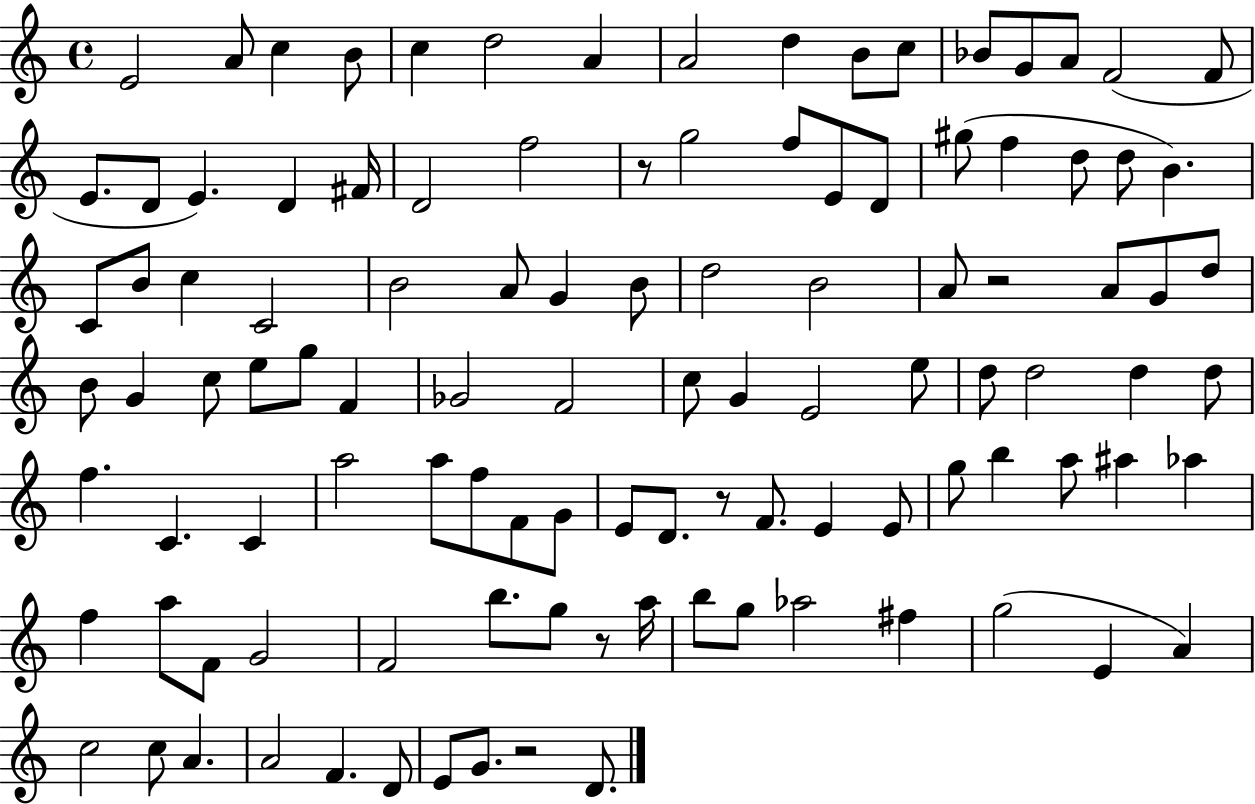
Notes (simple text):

E4/h A4/e C5/q B4/e C5/q D5/h A4/q A4/h D5/q B4/e C5/e Bb4/e G4/e A4/e F4/h F4/e E4/e. D4/e E4/q. D4/q F#4/s D4/h F5/h R/e G5/h F5/e E4/e D4/e G#5/e F5/q D5/e D5/e B4/q. C4/e B4/e C5/q C4/h B4/h A4/e G4/q B4/e D5/h B4/h A4/e R/h A4/e G4/e D5/e B4/e G4/q C5/e E5/e G5/e F4/q Gb4/h F4/h C5/e G4/q E4/h E5/e D5/e D5/h D5/q D5/e F5/q. C4/q. C4/q A5/h A5/e F5/e F4/e G4/e E4/e D4/e. R/e F4/e. E4/q E4/e G5/e B5/q A5/e A#5/q Ab5/q F5/q A5/e F4/e G4/h F4/h B5/e. G5/e R/e A5/s B5/e G5/e Ab5/h F#5/q G5/h E4/q A4/q C5/h C5/e A4/q. A4/h F4/q. D4/e E4/e G4/e. R/h D4/e.